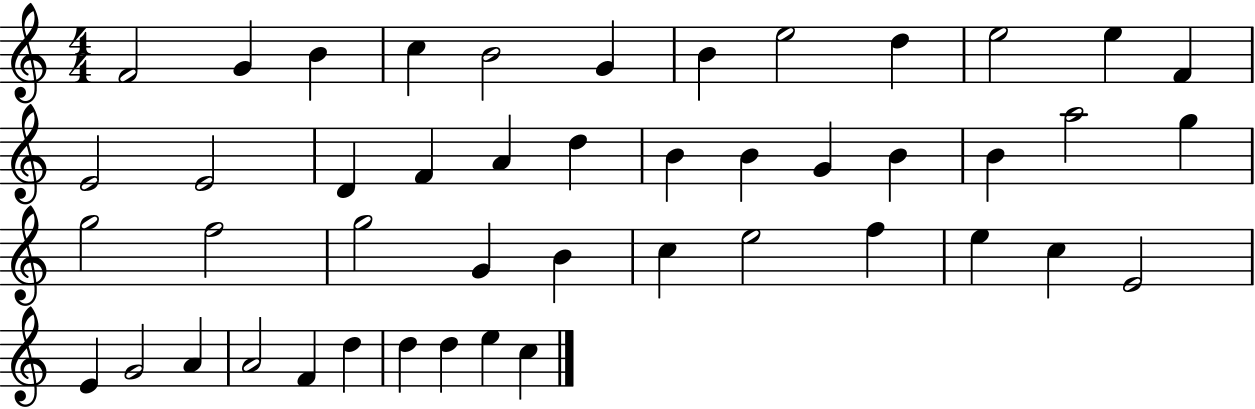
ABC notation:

X:1
T:
M:4/4
L:1/8
K:C
F4 G2 B2 | c2 B4 G2 | B2 e4 d2 | e4 e2 F2 |
E4 E4 | D2 F2 A2 d2 | B2 B2 G2 B2 | B2 a4 g2 |
g4 f4 | g4 G2 B2 | c2 e4 f2 | e2 c2 E4 |
E2 G4 A2 | A4 F2 d2 | d2 d2 e2 c2 |]